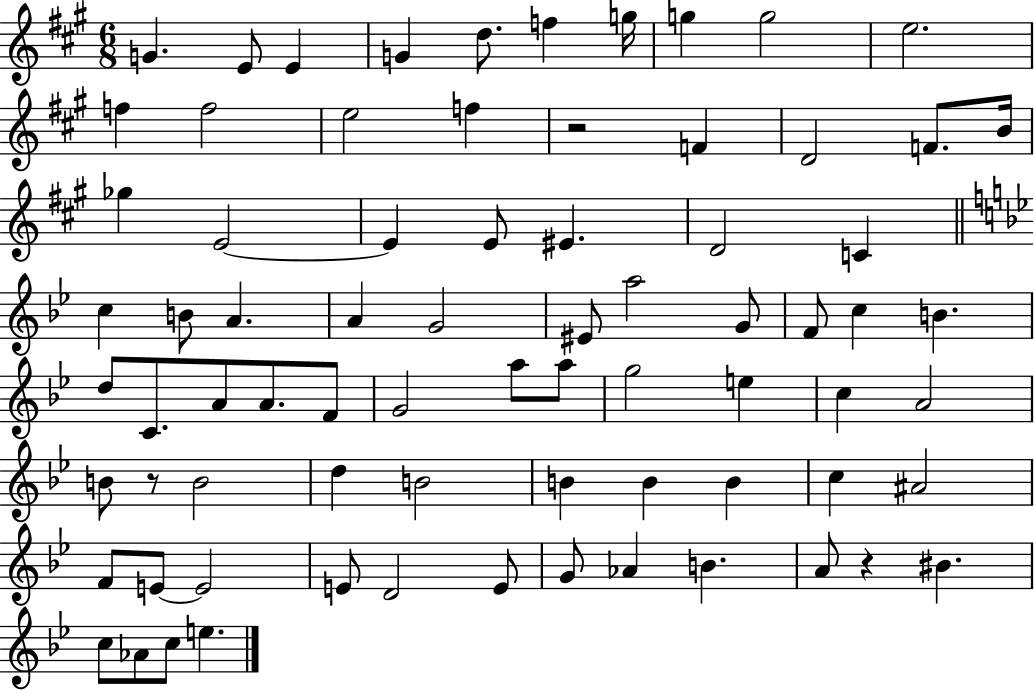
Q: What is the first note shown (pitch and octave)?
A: G4